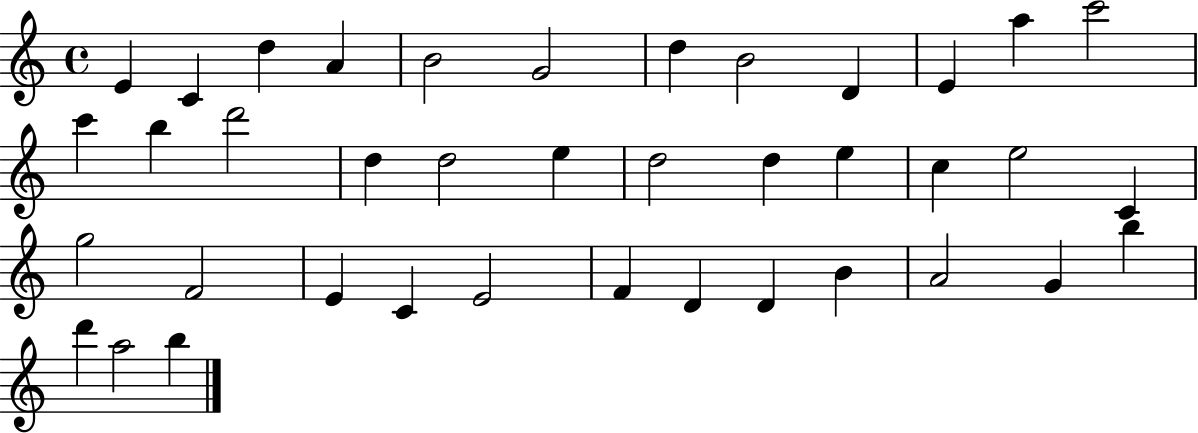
E4/q C4/q D5/q A4/q B4/h G4/h D5/q B4/h D4/q E4/q A5/q C6/h C6/q B5/q D6/h D5/q D5/h E5/q D5/h D5/q E5/q C5/q E5/h C4/q G5/h F4/h E4/q C4/q E4/h F4/q D4/q D4/q B4/q A4/h G4/q B5/q D6/q A5/h B5/q